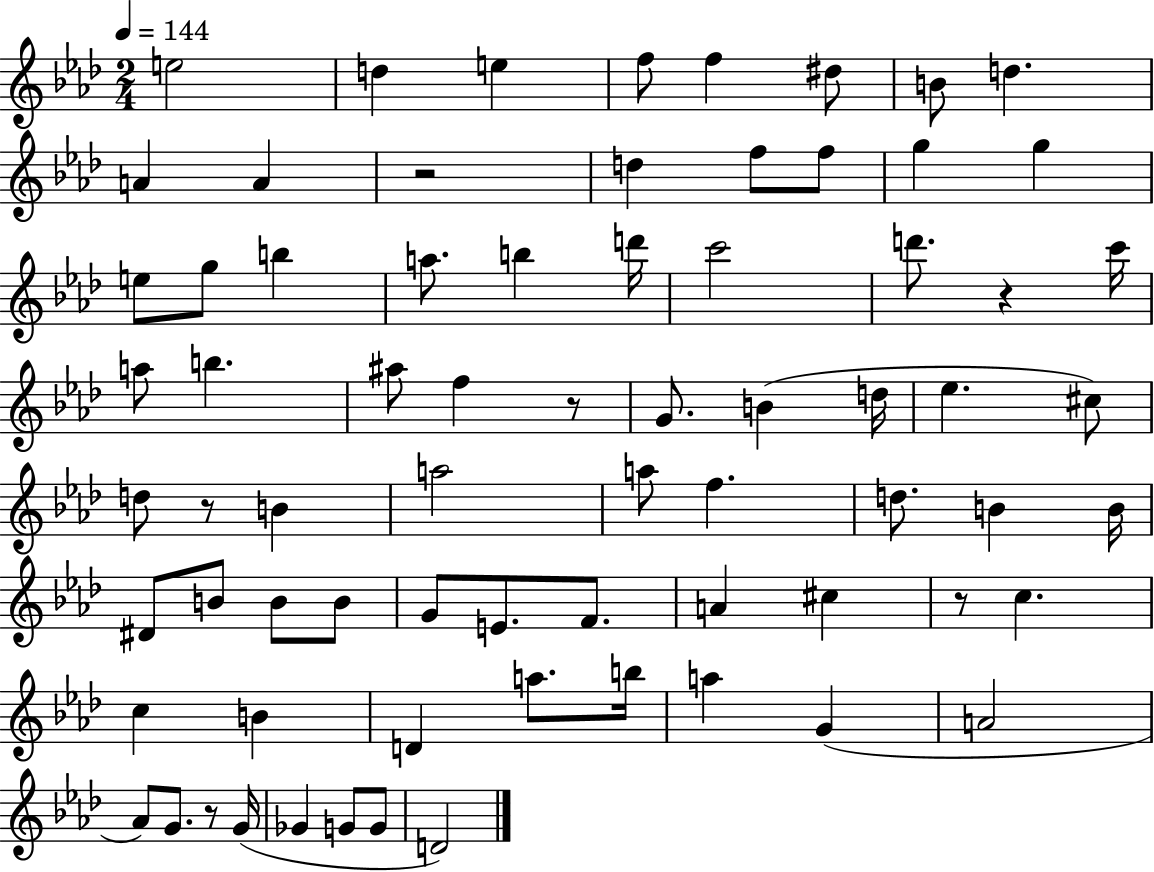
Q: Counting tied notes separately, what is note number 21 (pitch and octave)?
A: D6